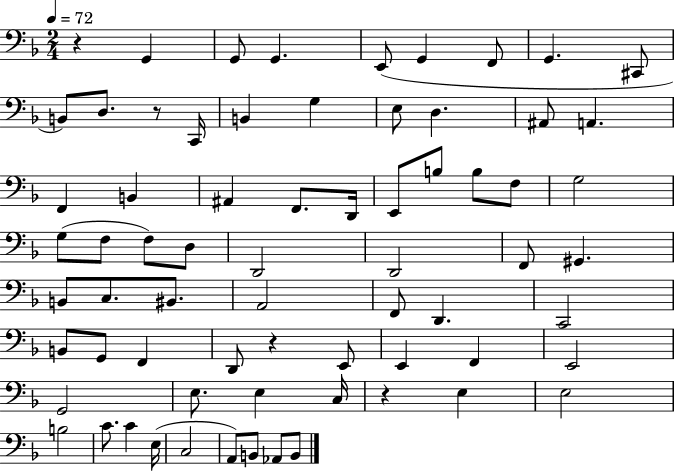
R/q G2/q G2/e G2/q. E2/e G2/q F2/e G2/q. C#2/e B2/e D3/e. R/e C2/s B2/q G3/q E3/e D3/q. A#2/e A2/q. F2/q B2/q A#2/q F2/e. D2/s E2/e B3/e B3/e F3/e G3/h G3/e F3/e F3/e D3/e D2/h D2/h F2/e G#2/q. B2/e C3/e. B#2/e. A2/h F2/e D2/q. C2/h B2/e G2/e F2/q D2/e R/q E2/e E2/q F2/q E2/h G2/h E3/e. E3/q C3/s R/q E3/q E3/h B3/h C4/e. C4/q E3/s C3/h A2/e B2/e Ab2/e B2/e